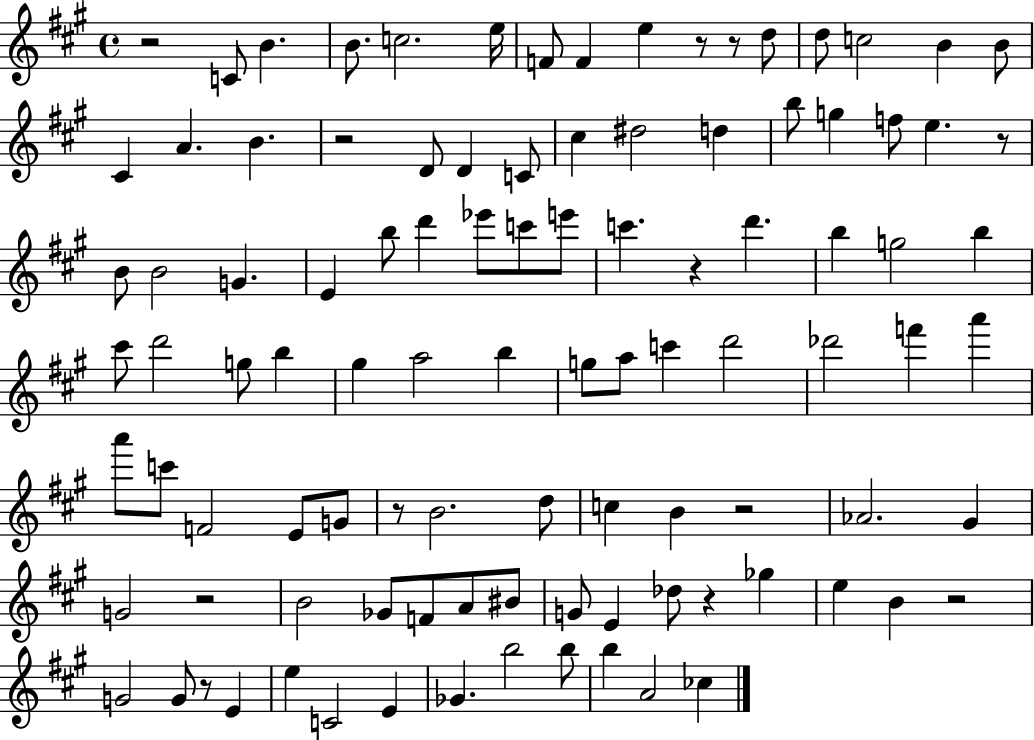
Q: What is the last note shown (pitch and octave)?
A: Cb5